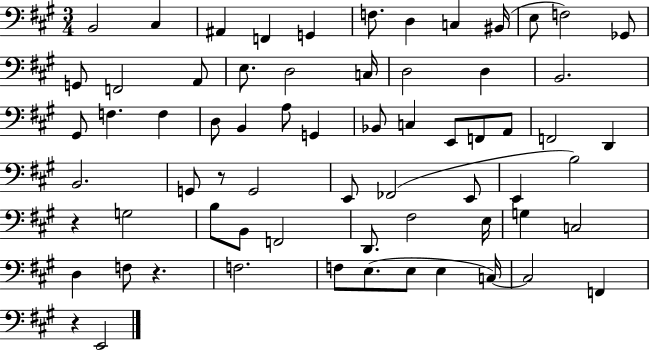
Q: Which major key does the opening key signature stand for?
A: A major